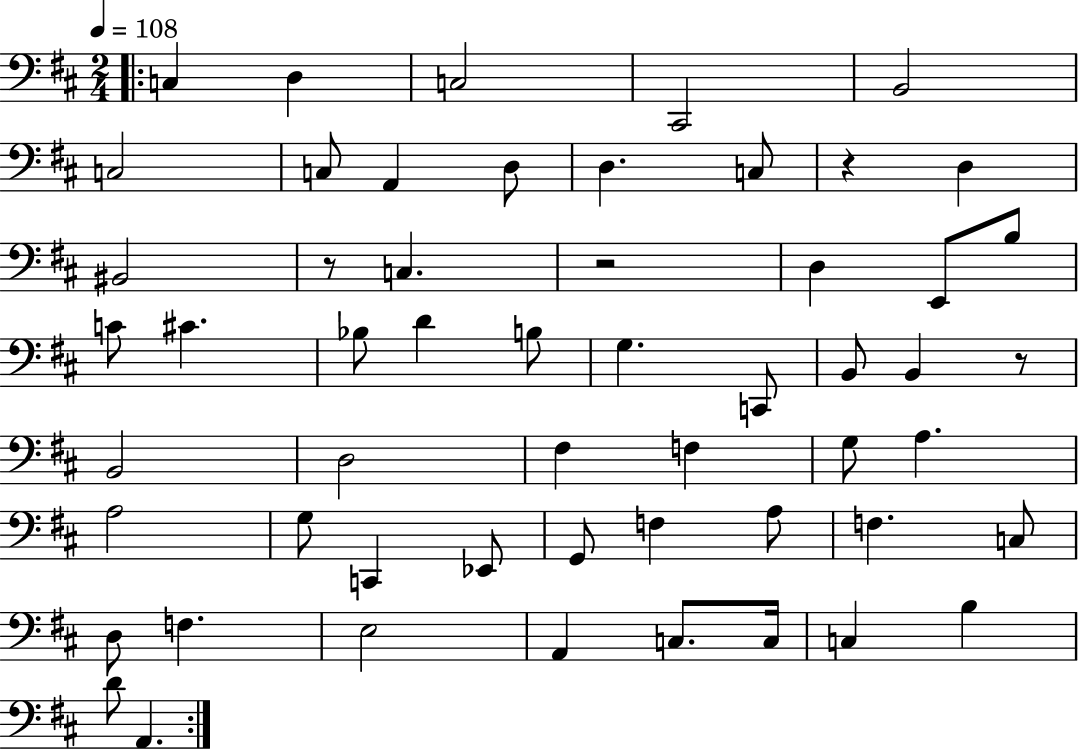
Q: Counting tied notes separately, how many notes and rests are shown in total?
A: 55